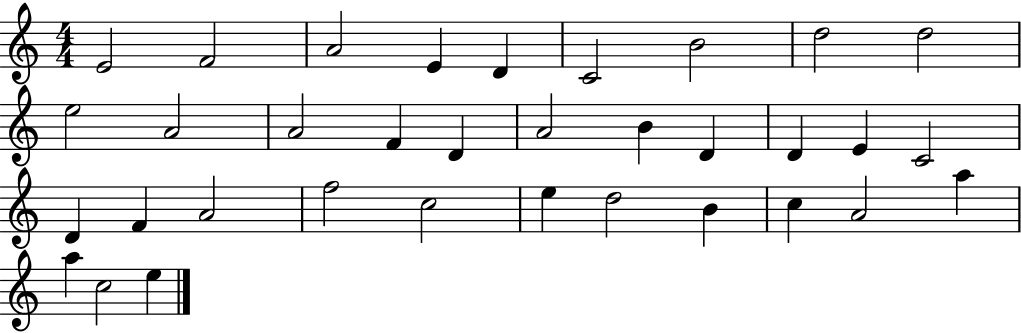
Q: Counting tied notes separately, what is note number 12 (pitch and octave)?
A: A4